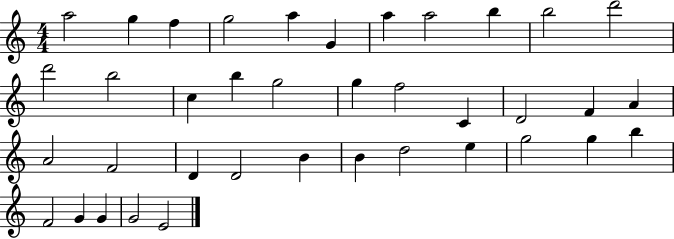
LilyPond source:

{
  \clef treble
  \numericTimeSignature
  \time 4/4
  \key c \major
  a''2 g''4 f''4 | g''2 a''4 g'4 | a''4 a''2 b''4 | b''2 d'''2 | \break d'''2 b''2 | c''4 b''4 g''2 | g''4 f''2 c'4 | d'2 f'4 a'4 | \break a'2 f'2 | d'4 d'2 b'4 | b'4 d''2 e''4 | g''2 g''4 b''4 | \break f'2 g'4 g'4 | g'2 e'2 | \bar "|."
}